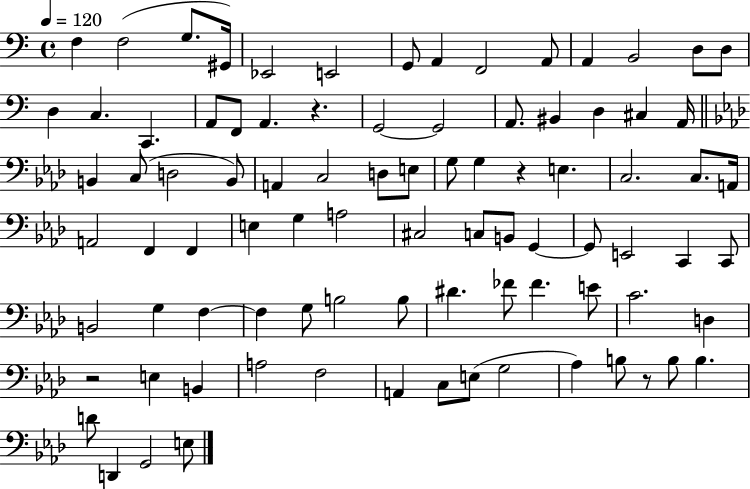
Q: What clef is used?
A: bass